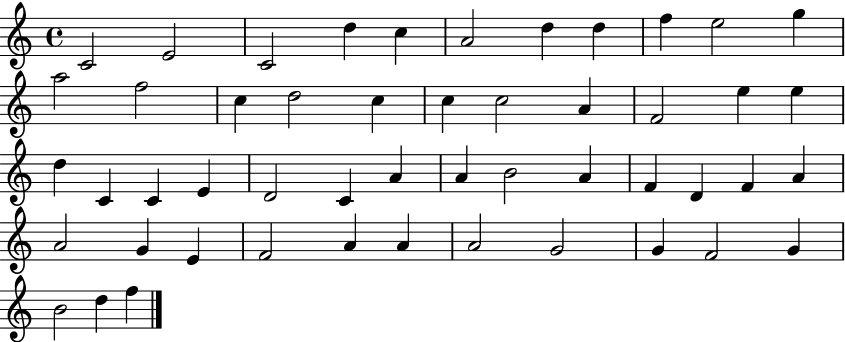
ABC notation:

X:1
T:
M:C
L:1/8
K:C
C4 E4 | C4 d2 c2 | A4 d2 d2 | f2 e4 g2 |
a4 f4 | c2 d4 c2 | c2 c4 A2 | F4 e2 e2 |
d2 C2 C2 E2 | D4 C2 A2 | A2 B4 A2 | F2 D2 F2 A2 |
A4 G2 E2 | F4 A2 A2 | A4 G4 | G2 F4 G2 |
B4 d2 f2 |]